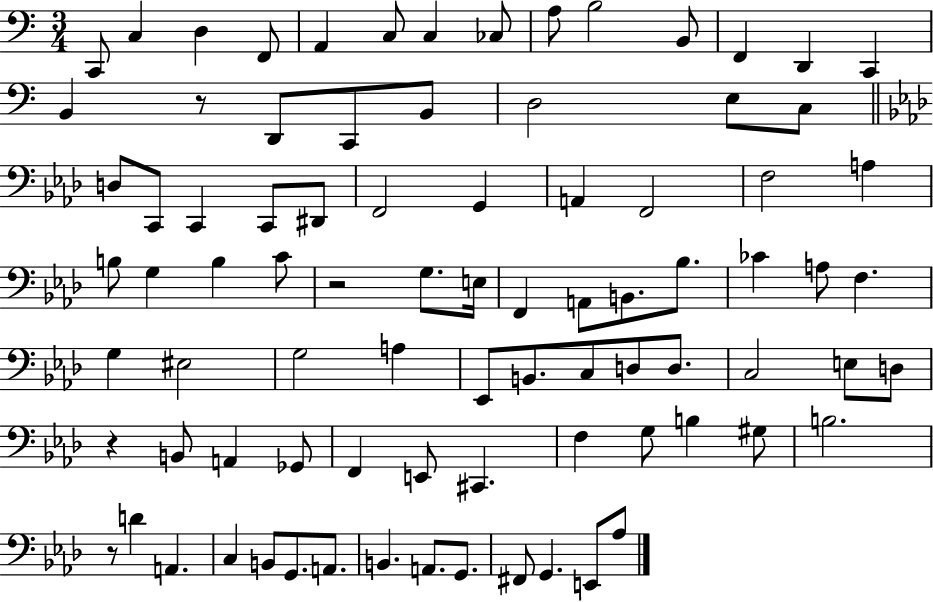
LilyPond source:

{
  \clef bass
  \numericTimeSignature
  \time 3/4
  \key c \major
  c,8 c4 d4 f,8 | a,4 c8 c4 ces8 | a8 b2 b,8 | f,4 d,4 c,4 | \break b,4 r8 d,8 c,8 b,8 | d2 e8 c8 | \bar "||" \break \key aes \major d8 c,8 c,4 c,8 dis,8 | f,2 g,4 | a,4 f,2 | f2 a4 | \break b8 g4 b4 c'8 | r2 g8. e16 | f,4 a,8 b,8. bes8. | ces'4 a8 f4. | \break g4 eis2 | g2 a4 | ees,8 b,8. c8 d8 d8. | c2 e8 d8 | \break r4 b,8 a,4 ges,8 | f,4 e,8 cis,4. | f4 g8 b4 gis8 | b2. | \break r8 d'4 a,4. | c4 b,8 g,8. a,8. | b,4. a,8. g,8. | fis,8 g,4. e,8 aes8 | \break \bar "|."
}